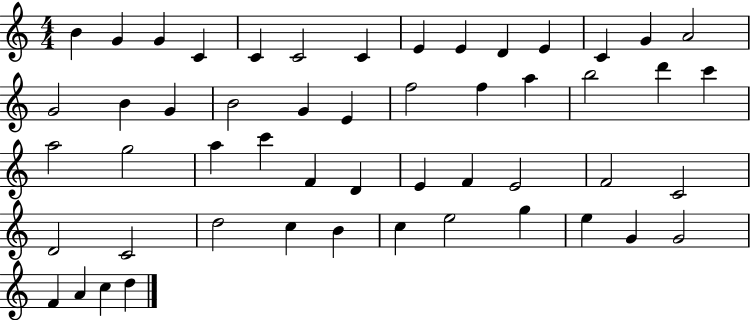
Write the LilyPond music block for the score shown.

{
  \clef treble
  \numericTimeSignature
  \time 4/4
  \key c \major
  b'4 g'4 g'4 c'4 | c'4 c'2 c'4 | e'4 e'4 d'4 e'4 | c'4 g'4 a'2 | \break g'2 b'4 g'4 | b'2 g'4 e'4 | f''2 f''4 a''4 | b''2 d'''4 c'''4 | \break a''2 g''2 | a''4 c'''4 f'4 d'4 | e'4 f'4 e'2 | f'2 c'2 | \break d'2 c'2 | d''2 c''4 b'4 | c''4 e''2 g''4 | e''4 g'4 g'2 | \break f'4 a'4 c''4 d''4 | \bar "|."
}